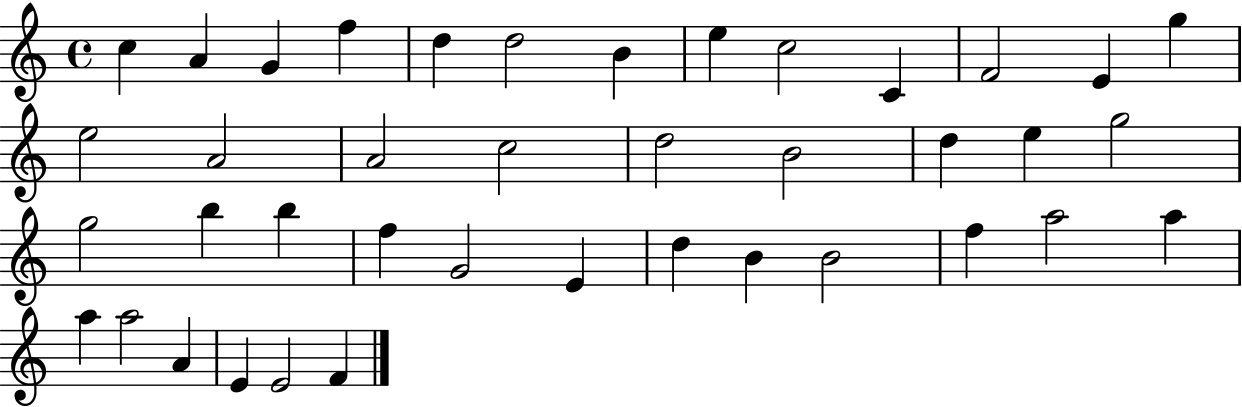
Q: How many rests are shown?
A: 0